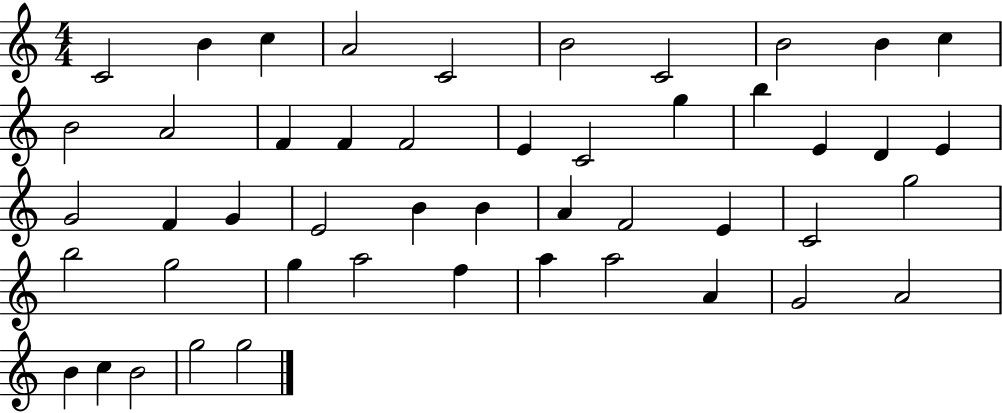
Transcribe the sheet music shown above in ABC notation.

X:1
T:
M:4/4
L:1/8
K:C
C4 B2 c2 | A4 C4 | B4 C4 | B4 B2 c2 |
B4 A4 | F2 F2 F4 | E2 C4 g2 | b2 E2 D2 E2 |
G4 F2 G2 | E4 B2 B2 | A2 F4 E2 | C4 g4 |
b4 g4 | g2 a4 f2 | a2 a4 A2 | G4 A4 |
B2 c2 B4 | g4 g4 |]